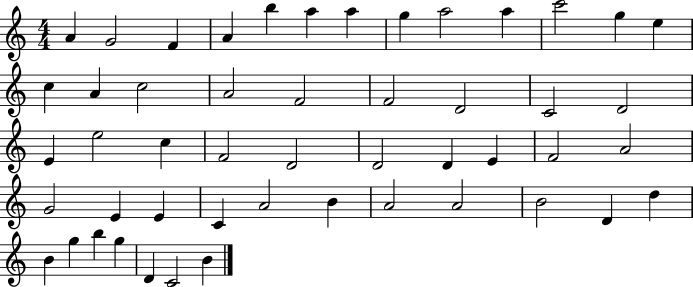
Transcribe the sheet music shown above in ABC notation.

X:1
T:
M:4/4
L:1/8
K:C
A2 G4 F2 | A2 b2 a2 a2 | g2 a4 a2 | c'4 g2 e2 |
c2 A2 c4 | A4 F4 | F4 D4 | C4 D4 |
E2 e4 c2 | F4 D4 | D4 D2 E2 | F4 A4 |
G4 E2 E2 | C2 A4 B2 | A4 A4 | B4 D2 d2 |
B2 g2 b2 g2 | D2 C4 B2 |]